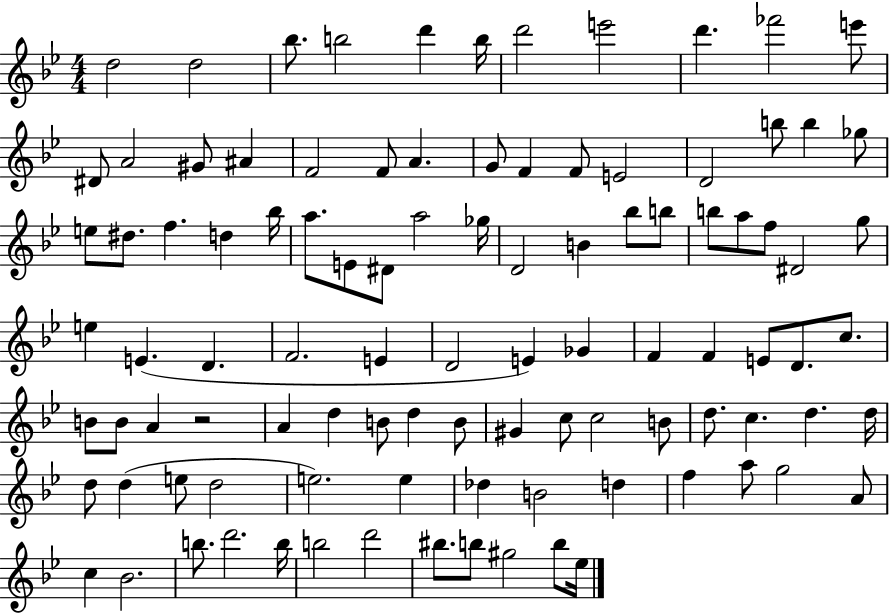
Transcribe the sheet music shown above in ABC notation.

X:1
T:
M:4/4
L:1/8
K:Bb
d4 d4 | b3/2 =b4 d'2 =b/2 | d'4 =e'4 | d'3 _f'4 =e' |
^D A4 ^G ^A2 | F4 F A3 | G F2 F =E4 | D4 =b =b2 _g |
=e ^d3/2 f3 =d2 b/2 | a3/2 =E ^D a4 _g/2 | D4 =B2 _b =b | =b a f ^D4 g |
=e2 (=E3 D3 | F6 =E2 | D4 =E2) _G2 | F2 F2 =E D3/2 c3/2 |
=B =B A2 z4 | A2 d2 =B d2 =B | ^G2 c c4 =B | d3/2 c3 d3 d/2 |
d (d2 =e d4 | =e6) =e2 | _d2 =B4 =d2 | f2 a g4 A |
c2 B6 | =b3/2 d'6 =b/2 | =b4 d'4 | ^b3/2 =b ^g4 =b e/2 |]